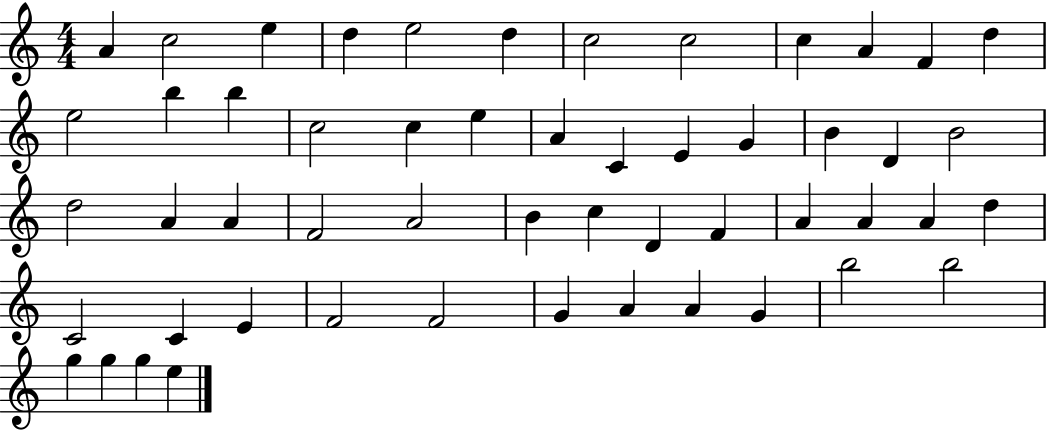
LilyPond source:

{
  \clef treble
  \numericTimeSignature
  \time 4/4
  \key c \major
  a'4 c''2 e''4 | d''4 e''2 d''4 | c''2 c''2 | c''4 a'4 f'4 d''4 | \break e''2 b''4 b''4 | c''2 c''4 e''4 | a'4 c'4 e'4 g'4 | b'4 d'4 b'2 | \break d''2 a'4 a'4 | f'2 a'2 | b'4 c''4 d'4 f'4 | a'4 a'4 a'4 d''4 | \break c'2 c'4 e'4 | f'2 f'2 | g'4 a'4 a'4 g'4 | b''2 b''2 | \break g''4 g''4 g''4 e''4 | \bar "|."
}